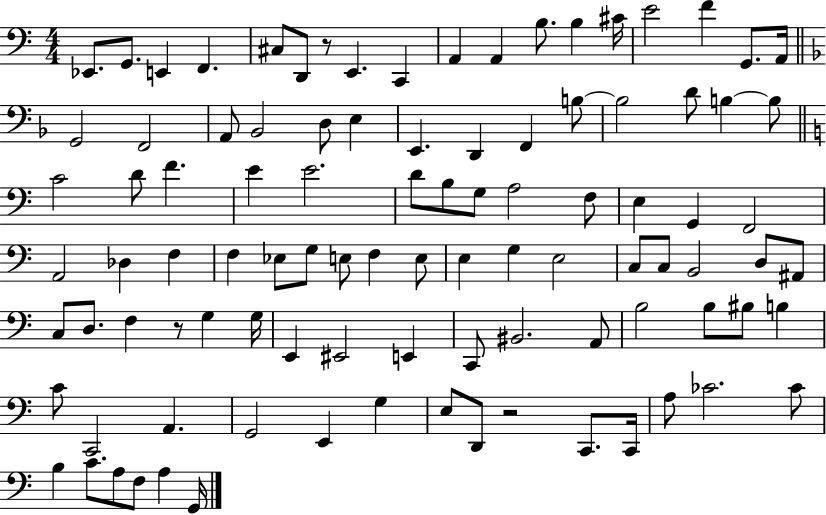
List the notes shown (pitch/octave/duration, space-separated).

Eb2/e. G2/e. E2/q F2/q. C#3/e D2/e R/e E2/q. C2/q A2/q A2/q B3/e. B3/q C#4/s E4/h F4/q G2/e. A2/s G2/h F2/h A2/e Bb2/h D3/e E3/q E2/q. D2/q F2/q B3/e B3/h D4/e B3/q B3/e C4/h D4/e F4/q. E4/q E4/h. D4/e B3/e G3/e A3/h F3/e E3/q G2/q F2/h A2/h Db3/q F3/q F3/q Eb3/e G3/e E3/e F3/q E3/e E3/q G3/q E3/h C3/e C3/e B2/h D3/e A#2/e C3/e D3/e. F3/q R/e G3/q G3/s E2/q E#2/h E2/q C2/e B#2/h. A2/e B3/h B3/e B#3/e B3/q C4/e C2/h A2/q. G2/h E2/q G3/q E3/e D2/e R/h C2/e. C2/s A3/e Cb4/h. Cb4/e B3/q C4/e. A3/e F3/e A3/q G2/s